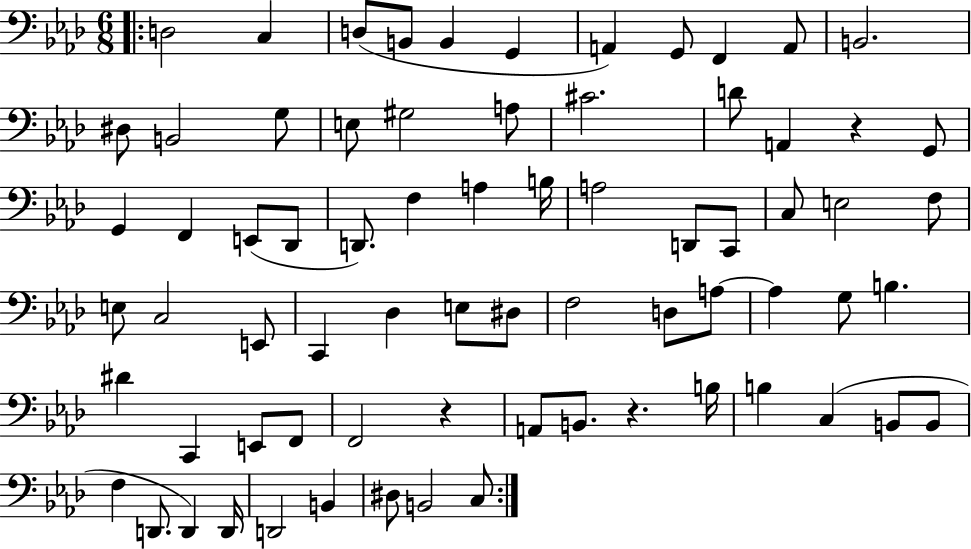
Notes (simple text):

D3/h C3/q D3/e B2/e B2/q G2/q A2/q G2/e F2/q A2/e B2/h. D#3/e B2/h G3/e E3/e G#3/h A3/e C#4/h. D4/e A2/q R/q G2/e G2/q F2/q E2/e Db2/e D2/e. F3/q A3/q B3/s A3/h D2/e C2/e C3/e E3/h F3/e E3/e C3/h E2/e C2/q Db3/q E3/e D#3/e F3/h D3/e A3/e A3/q G3/e B3/q. D#4/q C2/q E2/e F2/e F2/h R/q A2/e B2/e. R/q. B3/s B3/q C3/q B2/e B2/e F3/q D2/e. D2/q D2/s D2/h B2/q D#3/e B2/h C3/e